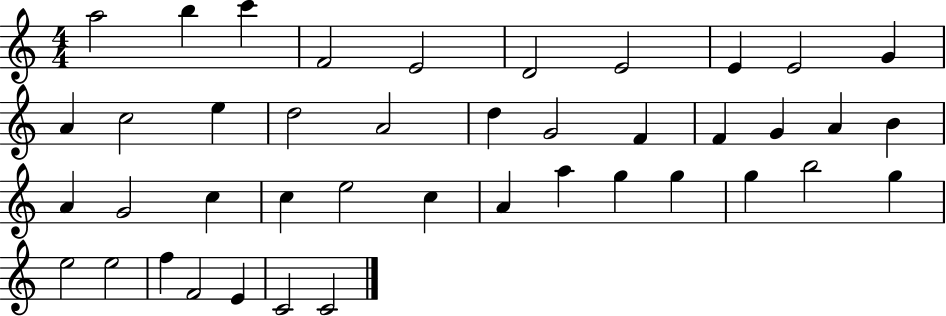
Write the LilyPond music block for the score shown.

{
  \clef treble
  \numericTimeSignature
  \time 4/4
  \key c \major
  a''2 b''4 c'''4 | f'2 e'2 | d'2 e'2 | e'4 e'2 g'4 | \break a'4 c''2 e''4 | d''2 a'2 | d''4 g'2 f'4 | f'4 g'4 a'4 b'4 | \break a'4 g'2 c''4 | c''4 e''2 c''4 | a'4 a''4 g''4 g''4 | g''4 b''2 g''4 | \break e''2 e''2 | f''4 f'2 e'4 | c'2 c'2 | \bar "|."
}